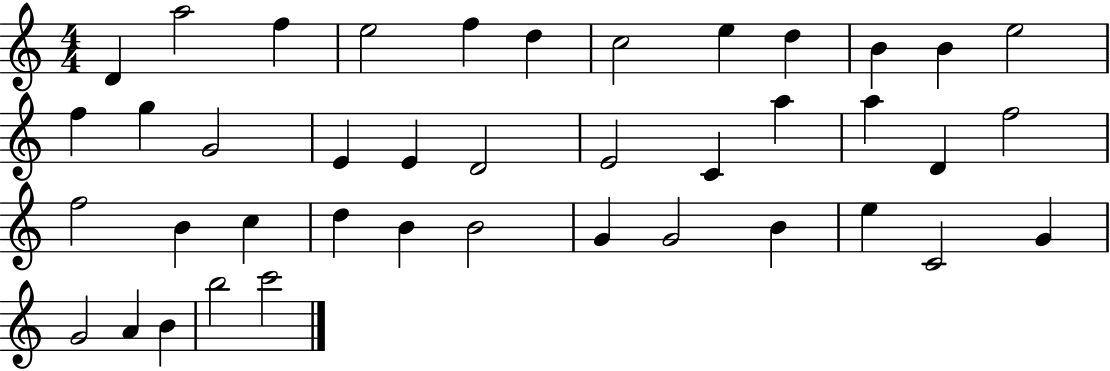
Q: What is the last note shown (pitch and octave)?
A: C6